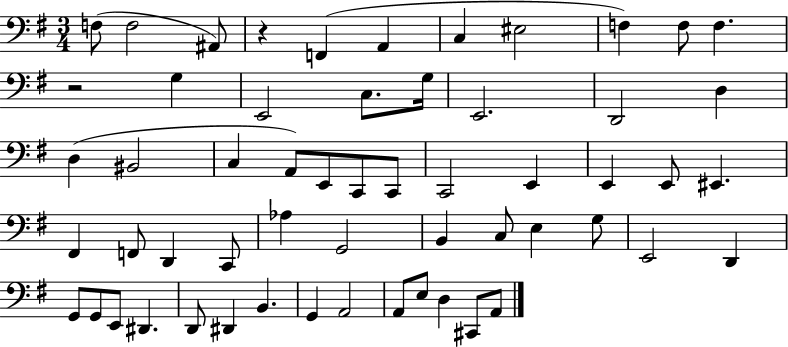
F3/e F3/h A#2/e R/q F2/q A2/q C3/q E#3/h F3/q F3/e F3/q. R/h G3/q E2/h C3/e. G3/s E2/h. D2/h D3/q D3/q B#2/h C3/q A2/e E2/e C2/e C2/e C2/h E2/q E2/q E2/e E#2/q. F#2/q F2/e D2/q C2/e Ab3/q G2/h B2/q C3/e E3/q G3/e E2/h D2/q G2/e G2/e E2/e D#2/q. D2/e D#2/q B2/q. G2/q A2/h A2/e E3/e D3/q C#2/e A2/e